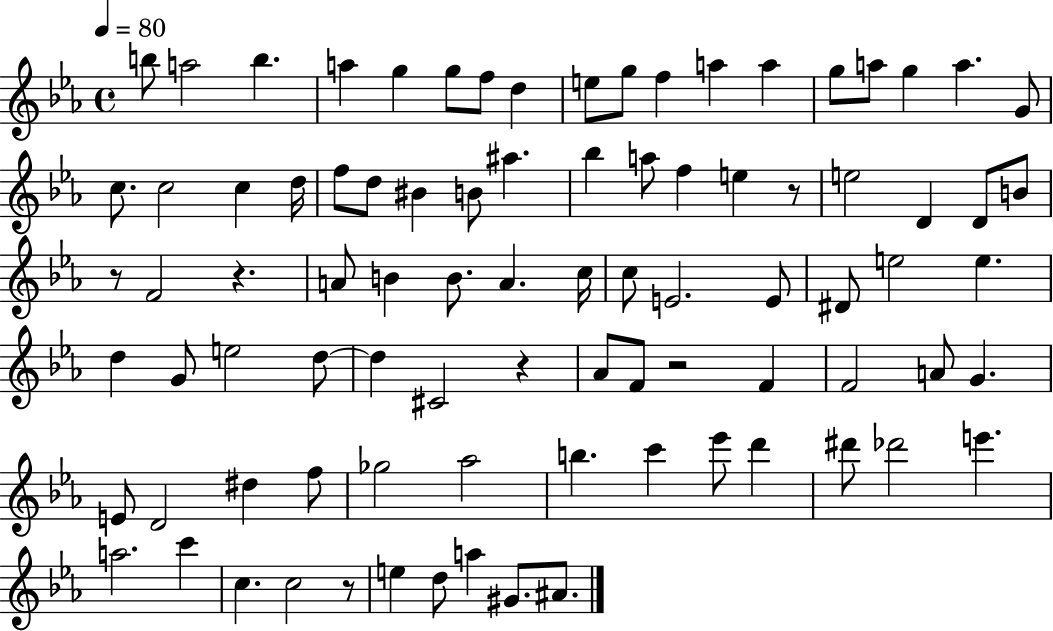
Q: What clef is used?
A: treble